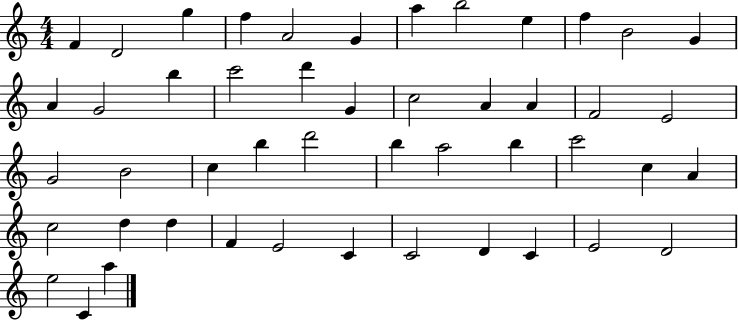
F4/q D4/h G5/q F5/q A4/h G4/q A5/q B5/h E5/q F5/q B4/h G4/q A4/q G4/h B5/q C6/h D6/q G4/q C5/h A4/q A4/q F4/h E4/h G4/h B4/h C5/q B5/q D6/h B5/q A5/h B5/q C6/h C5/q A4/q C5/h D5/q D5/q F4/q E4/h C4/q C4/h D4/q C4/q E4/h D4/h E5/h C4/q A5/q